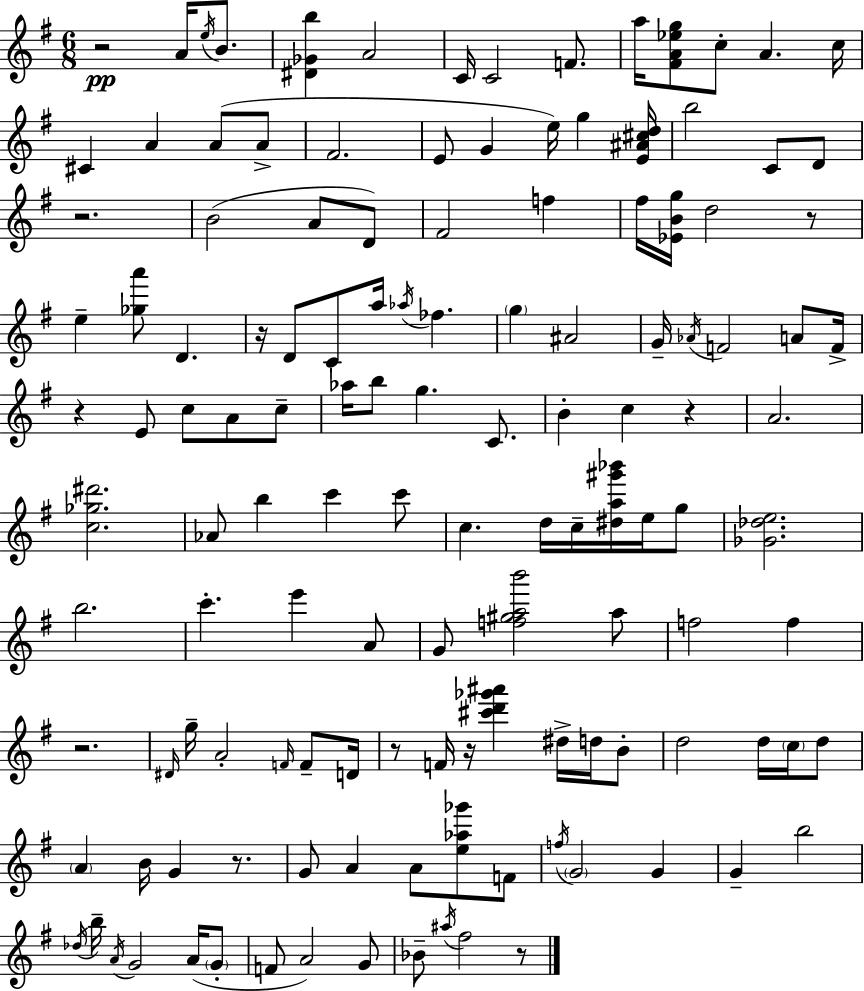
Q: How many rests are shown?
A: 11